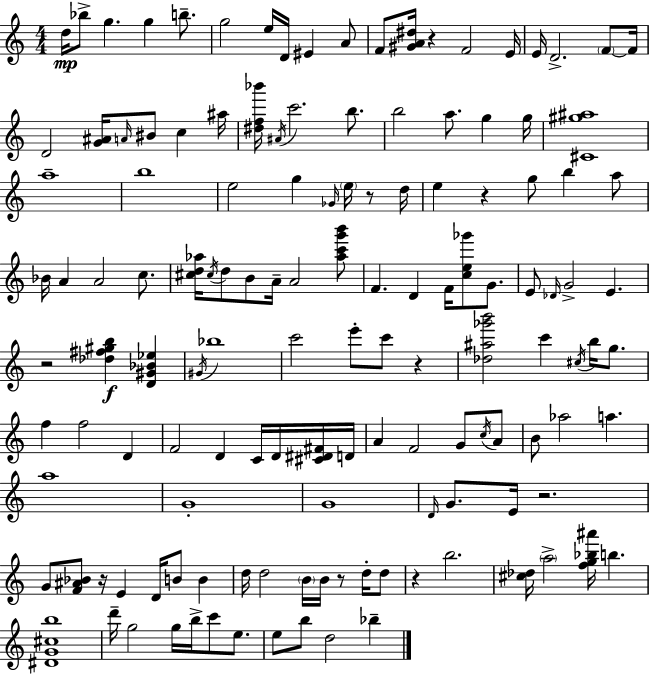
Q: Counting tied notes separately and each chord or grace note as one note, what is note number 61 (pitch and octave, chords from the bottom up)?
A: E4